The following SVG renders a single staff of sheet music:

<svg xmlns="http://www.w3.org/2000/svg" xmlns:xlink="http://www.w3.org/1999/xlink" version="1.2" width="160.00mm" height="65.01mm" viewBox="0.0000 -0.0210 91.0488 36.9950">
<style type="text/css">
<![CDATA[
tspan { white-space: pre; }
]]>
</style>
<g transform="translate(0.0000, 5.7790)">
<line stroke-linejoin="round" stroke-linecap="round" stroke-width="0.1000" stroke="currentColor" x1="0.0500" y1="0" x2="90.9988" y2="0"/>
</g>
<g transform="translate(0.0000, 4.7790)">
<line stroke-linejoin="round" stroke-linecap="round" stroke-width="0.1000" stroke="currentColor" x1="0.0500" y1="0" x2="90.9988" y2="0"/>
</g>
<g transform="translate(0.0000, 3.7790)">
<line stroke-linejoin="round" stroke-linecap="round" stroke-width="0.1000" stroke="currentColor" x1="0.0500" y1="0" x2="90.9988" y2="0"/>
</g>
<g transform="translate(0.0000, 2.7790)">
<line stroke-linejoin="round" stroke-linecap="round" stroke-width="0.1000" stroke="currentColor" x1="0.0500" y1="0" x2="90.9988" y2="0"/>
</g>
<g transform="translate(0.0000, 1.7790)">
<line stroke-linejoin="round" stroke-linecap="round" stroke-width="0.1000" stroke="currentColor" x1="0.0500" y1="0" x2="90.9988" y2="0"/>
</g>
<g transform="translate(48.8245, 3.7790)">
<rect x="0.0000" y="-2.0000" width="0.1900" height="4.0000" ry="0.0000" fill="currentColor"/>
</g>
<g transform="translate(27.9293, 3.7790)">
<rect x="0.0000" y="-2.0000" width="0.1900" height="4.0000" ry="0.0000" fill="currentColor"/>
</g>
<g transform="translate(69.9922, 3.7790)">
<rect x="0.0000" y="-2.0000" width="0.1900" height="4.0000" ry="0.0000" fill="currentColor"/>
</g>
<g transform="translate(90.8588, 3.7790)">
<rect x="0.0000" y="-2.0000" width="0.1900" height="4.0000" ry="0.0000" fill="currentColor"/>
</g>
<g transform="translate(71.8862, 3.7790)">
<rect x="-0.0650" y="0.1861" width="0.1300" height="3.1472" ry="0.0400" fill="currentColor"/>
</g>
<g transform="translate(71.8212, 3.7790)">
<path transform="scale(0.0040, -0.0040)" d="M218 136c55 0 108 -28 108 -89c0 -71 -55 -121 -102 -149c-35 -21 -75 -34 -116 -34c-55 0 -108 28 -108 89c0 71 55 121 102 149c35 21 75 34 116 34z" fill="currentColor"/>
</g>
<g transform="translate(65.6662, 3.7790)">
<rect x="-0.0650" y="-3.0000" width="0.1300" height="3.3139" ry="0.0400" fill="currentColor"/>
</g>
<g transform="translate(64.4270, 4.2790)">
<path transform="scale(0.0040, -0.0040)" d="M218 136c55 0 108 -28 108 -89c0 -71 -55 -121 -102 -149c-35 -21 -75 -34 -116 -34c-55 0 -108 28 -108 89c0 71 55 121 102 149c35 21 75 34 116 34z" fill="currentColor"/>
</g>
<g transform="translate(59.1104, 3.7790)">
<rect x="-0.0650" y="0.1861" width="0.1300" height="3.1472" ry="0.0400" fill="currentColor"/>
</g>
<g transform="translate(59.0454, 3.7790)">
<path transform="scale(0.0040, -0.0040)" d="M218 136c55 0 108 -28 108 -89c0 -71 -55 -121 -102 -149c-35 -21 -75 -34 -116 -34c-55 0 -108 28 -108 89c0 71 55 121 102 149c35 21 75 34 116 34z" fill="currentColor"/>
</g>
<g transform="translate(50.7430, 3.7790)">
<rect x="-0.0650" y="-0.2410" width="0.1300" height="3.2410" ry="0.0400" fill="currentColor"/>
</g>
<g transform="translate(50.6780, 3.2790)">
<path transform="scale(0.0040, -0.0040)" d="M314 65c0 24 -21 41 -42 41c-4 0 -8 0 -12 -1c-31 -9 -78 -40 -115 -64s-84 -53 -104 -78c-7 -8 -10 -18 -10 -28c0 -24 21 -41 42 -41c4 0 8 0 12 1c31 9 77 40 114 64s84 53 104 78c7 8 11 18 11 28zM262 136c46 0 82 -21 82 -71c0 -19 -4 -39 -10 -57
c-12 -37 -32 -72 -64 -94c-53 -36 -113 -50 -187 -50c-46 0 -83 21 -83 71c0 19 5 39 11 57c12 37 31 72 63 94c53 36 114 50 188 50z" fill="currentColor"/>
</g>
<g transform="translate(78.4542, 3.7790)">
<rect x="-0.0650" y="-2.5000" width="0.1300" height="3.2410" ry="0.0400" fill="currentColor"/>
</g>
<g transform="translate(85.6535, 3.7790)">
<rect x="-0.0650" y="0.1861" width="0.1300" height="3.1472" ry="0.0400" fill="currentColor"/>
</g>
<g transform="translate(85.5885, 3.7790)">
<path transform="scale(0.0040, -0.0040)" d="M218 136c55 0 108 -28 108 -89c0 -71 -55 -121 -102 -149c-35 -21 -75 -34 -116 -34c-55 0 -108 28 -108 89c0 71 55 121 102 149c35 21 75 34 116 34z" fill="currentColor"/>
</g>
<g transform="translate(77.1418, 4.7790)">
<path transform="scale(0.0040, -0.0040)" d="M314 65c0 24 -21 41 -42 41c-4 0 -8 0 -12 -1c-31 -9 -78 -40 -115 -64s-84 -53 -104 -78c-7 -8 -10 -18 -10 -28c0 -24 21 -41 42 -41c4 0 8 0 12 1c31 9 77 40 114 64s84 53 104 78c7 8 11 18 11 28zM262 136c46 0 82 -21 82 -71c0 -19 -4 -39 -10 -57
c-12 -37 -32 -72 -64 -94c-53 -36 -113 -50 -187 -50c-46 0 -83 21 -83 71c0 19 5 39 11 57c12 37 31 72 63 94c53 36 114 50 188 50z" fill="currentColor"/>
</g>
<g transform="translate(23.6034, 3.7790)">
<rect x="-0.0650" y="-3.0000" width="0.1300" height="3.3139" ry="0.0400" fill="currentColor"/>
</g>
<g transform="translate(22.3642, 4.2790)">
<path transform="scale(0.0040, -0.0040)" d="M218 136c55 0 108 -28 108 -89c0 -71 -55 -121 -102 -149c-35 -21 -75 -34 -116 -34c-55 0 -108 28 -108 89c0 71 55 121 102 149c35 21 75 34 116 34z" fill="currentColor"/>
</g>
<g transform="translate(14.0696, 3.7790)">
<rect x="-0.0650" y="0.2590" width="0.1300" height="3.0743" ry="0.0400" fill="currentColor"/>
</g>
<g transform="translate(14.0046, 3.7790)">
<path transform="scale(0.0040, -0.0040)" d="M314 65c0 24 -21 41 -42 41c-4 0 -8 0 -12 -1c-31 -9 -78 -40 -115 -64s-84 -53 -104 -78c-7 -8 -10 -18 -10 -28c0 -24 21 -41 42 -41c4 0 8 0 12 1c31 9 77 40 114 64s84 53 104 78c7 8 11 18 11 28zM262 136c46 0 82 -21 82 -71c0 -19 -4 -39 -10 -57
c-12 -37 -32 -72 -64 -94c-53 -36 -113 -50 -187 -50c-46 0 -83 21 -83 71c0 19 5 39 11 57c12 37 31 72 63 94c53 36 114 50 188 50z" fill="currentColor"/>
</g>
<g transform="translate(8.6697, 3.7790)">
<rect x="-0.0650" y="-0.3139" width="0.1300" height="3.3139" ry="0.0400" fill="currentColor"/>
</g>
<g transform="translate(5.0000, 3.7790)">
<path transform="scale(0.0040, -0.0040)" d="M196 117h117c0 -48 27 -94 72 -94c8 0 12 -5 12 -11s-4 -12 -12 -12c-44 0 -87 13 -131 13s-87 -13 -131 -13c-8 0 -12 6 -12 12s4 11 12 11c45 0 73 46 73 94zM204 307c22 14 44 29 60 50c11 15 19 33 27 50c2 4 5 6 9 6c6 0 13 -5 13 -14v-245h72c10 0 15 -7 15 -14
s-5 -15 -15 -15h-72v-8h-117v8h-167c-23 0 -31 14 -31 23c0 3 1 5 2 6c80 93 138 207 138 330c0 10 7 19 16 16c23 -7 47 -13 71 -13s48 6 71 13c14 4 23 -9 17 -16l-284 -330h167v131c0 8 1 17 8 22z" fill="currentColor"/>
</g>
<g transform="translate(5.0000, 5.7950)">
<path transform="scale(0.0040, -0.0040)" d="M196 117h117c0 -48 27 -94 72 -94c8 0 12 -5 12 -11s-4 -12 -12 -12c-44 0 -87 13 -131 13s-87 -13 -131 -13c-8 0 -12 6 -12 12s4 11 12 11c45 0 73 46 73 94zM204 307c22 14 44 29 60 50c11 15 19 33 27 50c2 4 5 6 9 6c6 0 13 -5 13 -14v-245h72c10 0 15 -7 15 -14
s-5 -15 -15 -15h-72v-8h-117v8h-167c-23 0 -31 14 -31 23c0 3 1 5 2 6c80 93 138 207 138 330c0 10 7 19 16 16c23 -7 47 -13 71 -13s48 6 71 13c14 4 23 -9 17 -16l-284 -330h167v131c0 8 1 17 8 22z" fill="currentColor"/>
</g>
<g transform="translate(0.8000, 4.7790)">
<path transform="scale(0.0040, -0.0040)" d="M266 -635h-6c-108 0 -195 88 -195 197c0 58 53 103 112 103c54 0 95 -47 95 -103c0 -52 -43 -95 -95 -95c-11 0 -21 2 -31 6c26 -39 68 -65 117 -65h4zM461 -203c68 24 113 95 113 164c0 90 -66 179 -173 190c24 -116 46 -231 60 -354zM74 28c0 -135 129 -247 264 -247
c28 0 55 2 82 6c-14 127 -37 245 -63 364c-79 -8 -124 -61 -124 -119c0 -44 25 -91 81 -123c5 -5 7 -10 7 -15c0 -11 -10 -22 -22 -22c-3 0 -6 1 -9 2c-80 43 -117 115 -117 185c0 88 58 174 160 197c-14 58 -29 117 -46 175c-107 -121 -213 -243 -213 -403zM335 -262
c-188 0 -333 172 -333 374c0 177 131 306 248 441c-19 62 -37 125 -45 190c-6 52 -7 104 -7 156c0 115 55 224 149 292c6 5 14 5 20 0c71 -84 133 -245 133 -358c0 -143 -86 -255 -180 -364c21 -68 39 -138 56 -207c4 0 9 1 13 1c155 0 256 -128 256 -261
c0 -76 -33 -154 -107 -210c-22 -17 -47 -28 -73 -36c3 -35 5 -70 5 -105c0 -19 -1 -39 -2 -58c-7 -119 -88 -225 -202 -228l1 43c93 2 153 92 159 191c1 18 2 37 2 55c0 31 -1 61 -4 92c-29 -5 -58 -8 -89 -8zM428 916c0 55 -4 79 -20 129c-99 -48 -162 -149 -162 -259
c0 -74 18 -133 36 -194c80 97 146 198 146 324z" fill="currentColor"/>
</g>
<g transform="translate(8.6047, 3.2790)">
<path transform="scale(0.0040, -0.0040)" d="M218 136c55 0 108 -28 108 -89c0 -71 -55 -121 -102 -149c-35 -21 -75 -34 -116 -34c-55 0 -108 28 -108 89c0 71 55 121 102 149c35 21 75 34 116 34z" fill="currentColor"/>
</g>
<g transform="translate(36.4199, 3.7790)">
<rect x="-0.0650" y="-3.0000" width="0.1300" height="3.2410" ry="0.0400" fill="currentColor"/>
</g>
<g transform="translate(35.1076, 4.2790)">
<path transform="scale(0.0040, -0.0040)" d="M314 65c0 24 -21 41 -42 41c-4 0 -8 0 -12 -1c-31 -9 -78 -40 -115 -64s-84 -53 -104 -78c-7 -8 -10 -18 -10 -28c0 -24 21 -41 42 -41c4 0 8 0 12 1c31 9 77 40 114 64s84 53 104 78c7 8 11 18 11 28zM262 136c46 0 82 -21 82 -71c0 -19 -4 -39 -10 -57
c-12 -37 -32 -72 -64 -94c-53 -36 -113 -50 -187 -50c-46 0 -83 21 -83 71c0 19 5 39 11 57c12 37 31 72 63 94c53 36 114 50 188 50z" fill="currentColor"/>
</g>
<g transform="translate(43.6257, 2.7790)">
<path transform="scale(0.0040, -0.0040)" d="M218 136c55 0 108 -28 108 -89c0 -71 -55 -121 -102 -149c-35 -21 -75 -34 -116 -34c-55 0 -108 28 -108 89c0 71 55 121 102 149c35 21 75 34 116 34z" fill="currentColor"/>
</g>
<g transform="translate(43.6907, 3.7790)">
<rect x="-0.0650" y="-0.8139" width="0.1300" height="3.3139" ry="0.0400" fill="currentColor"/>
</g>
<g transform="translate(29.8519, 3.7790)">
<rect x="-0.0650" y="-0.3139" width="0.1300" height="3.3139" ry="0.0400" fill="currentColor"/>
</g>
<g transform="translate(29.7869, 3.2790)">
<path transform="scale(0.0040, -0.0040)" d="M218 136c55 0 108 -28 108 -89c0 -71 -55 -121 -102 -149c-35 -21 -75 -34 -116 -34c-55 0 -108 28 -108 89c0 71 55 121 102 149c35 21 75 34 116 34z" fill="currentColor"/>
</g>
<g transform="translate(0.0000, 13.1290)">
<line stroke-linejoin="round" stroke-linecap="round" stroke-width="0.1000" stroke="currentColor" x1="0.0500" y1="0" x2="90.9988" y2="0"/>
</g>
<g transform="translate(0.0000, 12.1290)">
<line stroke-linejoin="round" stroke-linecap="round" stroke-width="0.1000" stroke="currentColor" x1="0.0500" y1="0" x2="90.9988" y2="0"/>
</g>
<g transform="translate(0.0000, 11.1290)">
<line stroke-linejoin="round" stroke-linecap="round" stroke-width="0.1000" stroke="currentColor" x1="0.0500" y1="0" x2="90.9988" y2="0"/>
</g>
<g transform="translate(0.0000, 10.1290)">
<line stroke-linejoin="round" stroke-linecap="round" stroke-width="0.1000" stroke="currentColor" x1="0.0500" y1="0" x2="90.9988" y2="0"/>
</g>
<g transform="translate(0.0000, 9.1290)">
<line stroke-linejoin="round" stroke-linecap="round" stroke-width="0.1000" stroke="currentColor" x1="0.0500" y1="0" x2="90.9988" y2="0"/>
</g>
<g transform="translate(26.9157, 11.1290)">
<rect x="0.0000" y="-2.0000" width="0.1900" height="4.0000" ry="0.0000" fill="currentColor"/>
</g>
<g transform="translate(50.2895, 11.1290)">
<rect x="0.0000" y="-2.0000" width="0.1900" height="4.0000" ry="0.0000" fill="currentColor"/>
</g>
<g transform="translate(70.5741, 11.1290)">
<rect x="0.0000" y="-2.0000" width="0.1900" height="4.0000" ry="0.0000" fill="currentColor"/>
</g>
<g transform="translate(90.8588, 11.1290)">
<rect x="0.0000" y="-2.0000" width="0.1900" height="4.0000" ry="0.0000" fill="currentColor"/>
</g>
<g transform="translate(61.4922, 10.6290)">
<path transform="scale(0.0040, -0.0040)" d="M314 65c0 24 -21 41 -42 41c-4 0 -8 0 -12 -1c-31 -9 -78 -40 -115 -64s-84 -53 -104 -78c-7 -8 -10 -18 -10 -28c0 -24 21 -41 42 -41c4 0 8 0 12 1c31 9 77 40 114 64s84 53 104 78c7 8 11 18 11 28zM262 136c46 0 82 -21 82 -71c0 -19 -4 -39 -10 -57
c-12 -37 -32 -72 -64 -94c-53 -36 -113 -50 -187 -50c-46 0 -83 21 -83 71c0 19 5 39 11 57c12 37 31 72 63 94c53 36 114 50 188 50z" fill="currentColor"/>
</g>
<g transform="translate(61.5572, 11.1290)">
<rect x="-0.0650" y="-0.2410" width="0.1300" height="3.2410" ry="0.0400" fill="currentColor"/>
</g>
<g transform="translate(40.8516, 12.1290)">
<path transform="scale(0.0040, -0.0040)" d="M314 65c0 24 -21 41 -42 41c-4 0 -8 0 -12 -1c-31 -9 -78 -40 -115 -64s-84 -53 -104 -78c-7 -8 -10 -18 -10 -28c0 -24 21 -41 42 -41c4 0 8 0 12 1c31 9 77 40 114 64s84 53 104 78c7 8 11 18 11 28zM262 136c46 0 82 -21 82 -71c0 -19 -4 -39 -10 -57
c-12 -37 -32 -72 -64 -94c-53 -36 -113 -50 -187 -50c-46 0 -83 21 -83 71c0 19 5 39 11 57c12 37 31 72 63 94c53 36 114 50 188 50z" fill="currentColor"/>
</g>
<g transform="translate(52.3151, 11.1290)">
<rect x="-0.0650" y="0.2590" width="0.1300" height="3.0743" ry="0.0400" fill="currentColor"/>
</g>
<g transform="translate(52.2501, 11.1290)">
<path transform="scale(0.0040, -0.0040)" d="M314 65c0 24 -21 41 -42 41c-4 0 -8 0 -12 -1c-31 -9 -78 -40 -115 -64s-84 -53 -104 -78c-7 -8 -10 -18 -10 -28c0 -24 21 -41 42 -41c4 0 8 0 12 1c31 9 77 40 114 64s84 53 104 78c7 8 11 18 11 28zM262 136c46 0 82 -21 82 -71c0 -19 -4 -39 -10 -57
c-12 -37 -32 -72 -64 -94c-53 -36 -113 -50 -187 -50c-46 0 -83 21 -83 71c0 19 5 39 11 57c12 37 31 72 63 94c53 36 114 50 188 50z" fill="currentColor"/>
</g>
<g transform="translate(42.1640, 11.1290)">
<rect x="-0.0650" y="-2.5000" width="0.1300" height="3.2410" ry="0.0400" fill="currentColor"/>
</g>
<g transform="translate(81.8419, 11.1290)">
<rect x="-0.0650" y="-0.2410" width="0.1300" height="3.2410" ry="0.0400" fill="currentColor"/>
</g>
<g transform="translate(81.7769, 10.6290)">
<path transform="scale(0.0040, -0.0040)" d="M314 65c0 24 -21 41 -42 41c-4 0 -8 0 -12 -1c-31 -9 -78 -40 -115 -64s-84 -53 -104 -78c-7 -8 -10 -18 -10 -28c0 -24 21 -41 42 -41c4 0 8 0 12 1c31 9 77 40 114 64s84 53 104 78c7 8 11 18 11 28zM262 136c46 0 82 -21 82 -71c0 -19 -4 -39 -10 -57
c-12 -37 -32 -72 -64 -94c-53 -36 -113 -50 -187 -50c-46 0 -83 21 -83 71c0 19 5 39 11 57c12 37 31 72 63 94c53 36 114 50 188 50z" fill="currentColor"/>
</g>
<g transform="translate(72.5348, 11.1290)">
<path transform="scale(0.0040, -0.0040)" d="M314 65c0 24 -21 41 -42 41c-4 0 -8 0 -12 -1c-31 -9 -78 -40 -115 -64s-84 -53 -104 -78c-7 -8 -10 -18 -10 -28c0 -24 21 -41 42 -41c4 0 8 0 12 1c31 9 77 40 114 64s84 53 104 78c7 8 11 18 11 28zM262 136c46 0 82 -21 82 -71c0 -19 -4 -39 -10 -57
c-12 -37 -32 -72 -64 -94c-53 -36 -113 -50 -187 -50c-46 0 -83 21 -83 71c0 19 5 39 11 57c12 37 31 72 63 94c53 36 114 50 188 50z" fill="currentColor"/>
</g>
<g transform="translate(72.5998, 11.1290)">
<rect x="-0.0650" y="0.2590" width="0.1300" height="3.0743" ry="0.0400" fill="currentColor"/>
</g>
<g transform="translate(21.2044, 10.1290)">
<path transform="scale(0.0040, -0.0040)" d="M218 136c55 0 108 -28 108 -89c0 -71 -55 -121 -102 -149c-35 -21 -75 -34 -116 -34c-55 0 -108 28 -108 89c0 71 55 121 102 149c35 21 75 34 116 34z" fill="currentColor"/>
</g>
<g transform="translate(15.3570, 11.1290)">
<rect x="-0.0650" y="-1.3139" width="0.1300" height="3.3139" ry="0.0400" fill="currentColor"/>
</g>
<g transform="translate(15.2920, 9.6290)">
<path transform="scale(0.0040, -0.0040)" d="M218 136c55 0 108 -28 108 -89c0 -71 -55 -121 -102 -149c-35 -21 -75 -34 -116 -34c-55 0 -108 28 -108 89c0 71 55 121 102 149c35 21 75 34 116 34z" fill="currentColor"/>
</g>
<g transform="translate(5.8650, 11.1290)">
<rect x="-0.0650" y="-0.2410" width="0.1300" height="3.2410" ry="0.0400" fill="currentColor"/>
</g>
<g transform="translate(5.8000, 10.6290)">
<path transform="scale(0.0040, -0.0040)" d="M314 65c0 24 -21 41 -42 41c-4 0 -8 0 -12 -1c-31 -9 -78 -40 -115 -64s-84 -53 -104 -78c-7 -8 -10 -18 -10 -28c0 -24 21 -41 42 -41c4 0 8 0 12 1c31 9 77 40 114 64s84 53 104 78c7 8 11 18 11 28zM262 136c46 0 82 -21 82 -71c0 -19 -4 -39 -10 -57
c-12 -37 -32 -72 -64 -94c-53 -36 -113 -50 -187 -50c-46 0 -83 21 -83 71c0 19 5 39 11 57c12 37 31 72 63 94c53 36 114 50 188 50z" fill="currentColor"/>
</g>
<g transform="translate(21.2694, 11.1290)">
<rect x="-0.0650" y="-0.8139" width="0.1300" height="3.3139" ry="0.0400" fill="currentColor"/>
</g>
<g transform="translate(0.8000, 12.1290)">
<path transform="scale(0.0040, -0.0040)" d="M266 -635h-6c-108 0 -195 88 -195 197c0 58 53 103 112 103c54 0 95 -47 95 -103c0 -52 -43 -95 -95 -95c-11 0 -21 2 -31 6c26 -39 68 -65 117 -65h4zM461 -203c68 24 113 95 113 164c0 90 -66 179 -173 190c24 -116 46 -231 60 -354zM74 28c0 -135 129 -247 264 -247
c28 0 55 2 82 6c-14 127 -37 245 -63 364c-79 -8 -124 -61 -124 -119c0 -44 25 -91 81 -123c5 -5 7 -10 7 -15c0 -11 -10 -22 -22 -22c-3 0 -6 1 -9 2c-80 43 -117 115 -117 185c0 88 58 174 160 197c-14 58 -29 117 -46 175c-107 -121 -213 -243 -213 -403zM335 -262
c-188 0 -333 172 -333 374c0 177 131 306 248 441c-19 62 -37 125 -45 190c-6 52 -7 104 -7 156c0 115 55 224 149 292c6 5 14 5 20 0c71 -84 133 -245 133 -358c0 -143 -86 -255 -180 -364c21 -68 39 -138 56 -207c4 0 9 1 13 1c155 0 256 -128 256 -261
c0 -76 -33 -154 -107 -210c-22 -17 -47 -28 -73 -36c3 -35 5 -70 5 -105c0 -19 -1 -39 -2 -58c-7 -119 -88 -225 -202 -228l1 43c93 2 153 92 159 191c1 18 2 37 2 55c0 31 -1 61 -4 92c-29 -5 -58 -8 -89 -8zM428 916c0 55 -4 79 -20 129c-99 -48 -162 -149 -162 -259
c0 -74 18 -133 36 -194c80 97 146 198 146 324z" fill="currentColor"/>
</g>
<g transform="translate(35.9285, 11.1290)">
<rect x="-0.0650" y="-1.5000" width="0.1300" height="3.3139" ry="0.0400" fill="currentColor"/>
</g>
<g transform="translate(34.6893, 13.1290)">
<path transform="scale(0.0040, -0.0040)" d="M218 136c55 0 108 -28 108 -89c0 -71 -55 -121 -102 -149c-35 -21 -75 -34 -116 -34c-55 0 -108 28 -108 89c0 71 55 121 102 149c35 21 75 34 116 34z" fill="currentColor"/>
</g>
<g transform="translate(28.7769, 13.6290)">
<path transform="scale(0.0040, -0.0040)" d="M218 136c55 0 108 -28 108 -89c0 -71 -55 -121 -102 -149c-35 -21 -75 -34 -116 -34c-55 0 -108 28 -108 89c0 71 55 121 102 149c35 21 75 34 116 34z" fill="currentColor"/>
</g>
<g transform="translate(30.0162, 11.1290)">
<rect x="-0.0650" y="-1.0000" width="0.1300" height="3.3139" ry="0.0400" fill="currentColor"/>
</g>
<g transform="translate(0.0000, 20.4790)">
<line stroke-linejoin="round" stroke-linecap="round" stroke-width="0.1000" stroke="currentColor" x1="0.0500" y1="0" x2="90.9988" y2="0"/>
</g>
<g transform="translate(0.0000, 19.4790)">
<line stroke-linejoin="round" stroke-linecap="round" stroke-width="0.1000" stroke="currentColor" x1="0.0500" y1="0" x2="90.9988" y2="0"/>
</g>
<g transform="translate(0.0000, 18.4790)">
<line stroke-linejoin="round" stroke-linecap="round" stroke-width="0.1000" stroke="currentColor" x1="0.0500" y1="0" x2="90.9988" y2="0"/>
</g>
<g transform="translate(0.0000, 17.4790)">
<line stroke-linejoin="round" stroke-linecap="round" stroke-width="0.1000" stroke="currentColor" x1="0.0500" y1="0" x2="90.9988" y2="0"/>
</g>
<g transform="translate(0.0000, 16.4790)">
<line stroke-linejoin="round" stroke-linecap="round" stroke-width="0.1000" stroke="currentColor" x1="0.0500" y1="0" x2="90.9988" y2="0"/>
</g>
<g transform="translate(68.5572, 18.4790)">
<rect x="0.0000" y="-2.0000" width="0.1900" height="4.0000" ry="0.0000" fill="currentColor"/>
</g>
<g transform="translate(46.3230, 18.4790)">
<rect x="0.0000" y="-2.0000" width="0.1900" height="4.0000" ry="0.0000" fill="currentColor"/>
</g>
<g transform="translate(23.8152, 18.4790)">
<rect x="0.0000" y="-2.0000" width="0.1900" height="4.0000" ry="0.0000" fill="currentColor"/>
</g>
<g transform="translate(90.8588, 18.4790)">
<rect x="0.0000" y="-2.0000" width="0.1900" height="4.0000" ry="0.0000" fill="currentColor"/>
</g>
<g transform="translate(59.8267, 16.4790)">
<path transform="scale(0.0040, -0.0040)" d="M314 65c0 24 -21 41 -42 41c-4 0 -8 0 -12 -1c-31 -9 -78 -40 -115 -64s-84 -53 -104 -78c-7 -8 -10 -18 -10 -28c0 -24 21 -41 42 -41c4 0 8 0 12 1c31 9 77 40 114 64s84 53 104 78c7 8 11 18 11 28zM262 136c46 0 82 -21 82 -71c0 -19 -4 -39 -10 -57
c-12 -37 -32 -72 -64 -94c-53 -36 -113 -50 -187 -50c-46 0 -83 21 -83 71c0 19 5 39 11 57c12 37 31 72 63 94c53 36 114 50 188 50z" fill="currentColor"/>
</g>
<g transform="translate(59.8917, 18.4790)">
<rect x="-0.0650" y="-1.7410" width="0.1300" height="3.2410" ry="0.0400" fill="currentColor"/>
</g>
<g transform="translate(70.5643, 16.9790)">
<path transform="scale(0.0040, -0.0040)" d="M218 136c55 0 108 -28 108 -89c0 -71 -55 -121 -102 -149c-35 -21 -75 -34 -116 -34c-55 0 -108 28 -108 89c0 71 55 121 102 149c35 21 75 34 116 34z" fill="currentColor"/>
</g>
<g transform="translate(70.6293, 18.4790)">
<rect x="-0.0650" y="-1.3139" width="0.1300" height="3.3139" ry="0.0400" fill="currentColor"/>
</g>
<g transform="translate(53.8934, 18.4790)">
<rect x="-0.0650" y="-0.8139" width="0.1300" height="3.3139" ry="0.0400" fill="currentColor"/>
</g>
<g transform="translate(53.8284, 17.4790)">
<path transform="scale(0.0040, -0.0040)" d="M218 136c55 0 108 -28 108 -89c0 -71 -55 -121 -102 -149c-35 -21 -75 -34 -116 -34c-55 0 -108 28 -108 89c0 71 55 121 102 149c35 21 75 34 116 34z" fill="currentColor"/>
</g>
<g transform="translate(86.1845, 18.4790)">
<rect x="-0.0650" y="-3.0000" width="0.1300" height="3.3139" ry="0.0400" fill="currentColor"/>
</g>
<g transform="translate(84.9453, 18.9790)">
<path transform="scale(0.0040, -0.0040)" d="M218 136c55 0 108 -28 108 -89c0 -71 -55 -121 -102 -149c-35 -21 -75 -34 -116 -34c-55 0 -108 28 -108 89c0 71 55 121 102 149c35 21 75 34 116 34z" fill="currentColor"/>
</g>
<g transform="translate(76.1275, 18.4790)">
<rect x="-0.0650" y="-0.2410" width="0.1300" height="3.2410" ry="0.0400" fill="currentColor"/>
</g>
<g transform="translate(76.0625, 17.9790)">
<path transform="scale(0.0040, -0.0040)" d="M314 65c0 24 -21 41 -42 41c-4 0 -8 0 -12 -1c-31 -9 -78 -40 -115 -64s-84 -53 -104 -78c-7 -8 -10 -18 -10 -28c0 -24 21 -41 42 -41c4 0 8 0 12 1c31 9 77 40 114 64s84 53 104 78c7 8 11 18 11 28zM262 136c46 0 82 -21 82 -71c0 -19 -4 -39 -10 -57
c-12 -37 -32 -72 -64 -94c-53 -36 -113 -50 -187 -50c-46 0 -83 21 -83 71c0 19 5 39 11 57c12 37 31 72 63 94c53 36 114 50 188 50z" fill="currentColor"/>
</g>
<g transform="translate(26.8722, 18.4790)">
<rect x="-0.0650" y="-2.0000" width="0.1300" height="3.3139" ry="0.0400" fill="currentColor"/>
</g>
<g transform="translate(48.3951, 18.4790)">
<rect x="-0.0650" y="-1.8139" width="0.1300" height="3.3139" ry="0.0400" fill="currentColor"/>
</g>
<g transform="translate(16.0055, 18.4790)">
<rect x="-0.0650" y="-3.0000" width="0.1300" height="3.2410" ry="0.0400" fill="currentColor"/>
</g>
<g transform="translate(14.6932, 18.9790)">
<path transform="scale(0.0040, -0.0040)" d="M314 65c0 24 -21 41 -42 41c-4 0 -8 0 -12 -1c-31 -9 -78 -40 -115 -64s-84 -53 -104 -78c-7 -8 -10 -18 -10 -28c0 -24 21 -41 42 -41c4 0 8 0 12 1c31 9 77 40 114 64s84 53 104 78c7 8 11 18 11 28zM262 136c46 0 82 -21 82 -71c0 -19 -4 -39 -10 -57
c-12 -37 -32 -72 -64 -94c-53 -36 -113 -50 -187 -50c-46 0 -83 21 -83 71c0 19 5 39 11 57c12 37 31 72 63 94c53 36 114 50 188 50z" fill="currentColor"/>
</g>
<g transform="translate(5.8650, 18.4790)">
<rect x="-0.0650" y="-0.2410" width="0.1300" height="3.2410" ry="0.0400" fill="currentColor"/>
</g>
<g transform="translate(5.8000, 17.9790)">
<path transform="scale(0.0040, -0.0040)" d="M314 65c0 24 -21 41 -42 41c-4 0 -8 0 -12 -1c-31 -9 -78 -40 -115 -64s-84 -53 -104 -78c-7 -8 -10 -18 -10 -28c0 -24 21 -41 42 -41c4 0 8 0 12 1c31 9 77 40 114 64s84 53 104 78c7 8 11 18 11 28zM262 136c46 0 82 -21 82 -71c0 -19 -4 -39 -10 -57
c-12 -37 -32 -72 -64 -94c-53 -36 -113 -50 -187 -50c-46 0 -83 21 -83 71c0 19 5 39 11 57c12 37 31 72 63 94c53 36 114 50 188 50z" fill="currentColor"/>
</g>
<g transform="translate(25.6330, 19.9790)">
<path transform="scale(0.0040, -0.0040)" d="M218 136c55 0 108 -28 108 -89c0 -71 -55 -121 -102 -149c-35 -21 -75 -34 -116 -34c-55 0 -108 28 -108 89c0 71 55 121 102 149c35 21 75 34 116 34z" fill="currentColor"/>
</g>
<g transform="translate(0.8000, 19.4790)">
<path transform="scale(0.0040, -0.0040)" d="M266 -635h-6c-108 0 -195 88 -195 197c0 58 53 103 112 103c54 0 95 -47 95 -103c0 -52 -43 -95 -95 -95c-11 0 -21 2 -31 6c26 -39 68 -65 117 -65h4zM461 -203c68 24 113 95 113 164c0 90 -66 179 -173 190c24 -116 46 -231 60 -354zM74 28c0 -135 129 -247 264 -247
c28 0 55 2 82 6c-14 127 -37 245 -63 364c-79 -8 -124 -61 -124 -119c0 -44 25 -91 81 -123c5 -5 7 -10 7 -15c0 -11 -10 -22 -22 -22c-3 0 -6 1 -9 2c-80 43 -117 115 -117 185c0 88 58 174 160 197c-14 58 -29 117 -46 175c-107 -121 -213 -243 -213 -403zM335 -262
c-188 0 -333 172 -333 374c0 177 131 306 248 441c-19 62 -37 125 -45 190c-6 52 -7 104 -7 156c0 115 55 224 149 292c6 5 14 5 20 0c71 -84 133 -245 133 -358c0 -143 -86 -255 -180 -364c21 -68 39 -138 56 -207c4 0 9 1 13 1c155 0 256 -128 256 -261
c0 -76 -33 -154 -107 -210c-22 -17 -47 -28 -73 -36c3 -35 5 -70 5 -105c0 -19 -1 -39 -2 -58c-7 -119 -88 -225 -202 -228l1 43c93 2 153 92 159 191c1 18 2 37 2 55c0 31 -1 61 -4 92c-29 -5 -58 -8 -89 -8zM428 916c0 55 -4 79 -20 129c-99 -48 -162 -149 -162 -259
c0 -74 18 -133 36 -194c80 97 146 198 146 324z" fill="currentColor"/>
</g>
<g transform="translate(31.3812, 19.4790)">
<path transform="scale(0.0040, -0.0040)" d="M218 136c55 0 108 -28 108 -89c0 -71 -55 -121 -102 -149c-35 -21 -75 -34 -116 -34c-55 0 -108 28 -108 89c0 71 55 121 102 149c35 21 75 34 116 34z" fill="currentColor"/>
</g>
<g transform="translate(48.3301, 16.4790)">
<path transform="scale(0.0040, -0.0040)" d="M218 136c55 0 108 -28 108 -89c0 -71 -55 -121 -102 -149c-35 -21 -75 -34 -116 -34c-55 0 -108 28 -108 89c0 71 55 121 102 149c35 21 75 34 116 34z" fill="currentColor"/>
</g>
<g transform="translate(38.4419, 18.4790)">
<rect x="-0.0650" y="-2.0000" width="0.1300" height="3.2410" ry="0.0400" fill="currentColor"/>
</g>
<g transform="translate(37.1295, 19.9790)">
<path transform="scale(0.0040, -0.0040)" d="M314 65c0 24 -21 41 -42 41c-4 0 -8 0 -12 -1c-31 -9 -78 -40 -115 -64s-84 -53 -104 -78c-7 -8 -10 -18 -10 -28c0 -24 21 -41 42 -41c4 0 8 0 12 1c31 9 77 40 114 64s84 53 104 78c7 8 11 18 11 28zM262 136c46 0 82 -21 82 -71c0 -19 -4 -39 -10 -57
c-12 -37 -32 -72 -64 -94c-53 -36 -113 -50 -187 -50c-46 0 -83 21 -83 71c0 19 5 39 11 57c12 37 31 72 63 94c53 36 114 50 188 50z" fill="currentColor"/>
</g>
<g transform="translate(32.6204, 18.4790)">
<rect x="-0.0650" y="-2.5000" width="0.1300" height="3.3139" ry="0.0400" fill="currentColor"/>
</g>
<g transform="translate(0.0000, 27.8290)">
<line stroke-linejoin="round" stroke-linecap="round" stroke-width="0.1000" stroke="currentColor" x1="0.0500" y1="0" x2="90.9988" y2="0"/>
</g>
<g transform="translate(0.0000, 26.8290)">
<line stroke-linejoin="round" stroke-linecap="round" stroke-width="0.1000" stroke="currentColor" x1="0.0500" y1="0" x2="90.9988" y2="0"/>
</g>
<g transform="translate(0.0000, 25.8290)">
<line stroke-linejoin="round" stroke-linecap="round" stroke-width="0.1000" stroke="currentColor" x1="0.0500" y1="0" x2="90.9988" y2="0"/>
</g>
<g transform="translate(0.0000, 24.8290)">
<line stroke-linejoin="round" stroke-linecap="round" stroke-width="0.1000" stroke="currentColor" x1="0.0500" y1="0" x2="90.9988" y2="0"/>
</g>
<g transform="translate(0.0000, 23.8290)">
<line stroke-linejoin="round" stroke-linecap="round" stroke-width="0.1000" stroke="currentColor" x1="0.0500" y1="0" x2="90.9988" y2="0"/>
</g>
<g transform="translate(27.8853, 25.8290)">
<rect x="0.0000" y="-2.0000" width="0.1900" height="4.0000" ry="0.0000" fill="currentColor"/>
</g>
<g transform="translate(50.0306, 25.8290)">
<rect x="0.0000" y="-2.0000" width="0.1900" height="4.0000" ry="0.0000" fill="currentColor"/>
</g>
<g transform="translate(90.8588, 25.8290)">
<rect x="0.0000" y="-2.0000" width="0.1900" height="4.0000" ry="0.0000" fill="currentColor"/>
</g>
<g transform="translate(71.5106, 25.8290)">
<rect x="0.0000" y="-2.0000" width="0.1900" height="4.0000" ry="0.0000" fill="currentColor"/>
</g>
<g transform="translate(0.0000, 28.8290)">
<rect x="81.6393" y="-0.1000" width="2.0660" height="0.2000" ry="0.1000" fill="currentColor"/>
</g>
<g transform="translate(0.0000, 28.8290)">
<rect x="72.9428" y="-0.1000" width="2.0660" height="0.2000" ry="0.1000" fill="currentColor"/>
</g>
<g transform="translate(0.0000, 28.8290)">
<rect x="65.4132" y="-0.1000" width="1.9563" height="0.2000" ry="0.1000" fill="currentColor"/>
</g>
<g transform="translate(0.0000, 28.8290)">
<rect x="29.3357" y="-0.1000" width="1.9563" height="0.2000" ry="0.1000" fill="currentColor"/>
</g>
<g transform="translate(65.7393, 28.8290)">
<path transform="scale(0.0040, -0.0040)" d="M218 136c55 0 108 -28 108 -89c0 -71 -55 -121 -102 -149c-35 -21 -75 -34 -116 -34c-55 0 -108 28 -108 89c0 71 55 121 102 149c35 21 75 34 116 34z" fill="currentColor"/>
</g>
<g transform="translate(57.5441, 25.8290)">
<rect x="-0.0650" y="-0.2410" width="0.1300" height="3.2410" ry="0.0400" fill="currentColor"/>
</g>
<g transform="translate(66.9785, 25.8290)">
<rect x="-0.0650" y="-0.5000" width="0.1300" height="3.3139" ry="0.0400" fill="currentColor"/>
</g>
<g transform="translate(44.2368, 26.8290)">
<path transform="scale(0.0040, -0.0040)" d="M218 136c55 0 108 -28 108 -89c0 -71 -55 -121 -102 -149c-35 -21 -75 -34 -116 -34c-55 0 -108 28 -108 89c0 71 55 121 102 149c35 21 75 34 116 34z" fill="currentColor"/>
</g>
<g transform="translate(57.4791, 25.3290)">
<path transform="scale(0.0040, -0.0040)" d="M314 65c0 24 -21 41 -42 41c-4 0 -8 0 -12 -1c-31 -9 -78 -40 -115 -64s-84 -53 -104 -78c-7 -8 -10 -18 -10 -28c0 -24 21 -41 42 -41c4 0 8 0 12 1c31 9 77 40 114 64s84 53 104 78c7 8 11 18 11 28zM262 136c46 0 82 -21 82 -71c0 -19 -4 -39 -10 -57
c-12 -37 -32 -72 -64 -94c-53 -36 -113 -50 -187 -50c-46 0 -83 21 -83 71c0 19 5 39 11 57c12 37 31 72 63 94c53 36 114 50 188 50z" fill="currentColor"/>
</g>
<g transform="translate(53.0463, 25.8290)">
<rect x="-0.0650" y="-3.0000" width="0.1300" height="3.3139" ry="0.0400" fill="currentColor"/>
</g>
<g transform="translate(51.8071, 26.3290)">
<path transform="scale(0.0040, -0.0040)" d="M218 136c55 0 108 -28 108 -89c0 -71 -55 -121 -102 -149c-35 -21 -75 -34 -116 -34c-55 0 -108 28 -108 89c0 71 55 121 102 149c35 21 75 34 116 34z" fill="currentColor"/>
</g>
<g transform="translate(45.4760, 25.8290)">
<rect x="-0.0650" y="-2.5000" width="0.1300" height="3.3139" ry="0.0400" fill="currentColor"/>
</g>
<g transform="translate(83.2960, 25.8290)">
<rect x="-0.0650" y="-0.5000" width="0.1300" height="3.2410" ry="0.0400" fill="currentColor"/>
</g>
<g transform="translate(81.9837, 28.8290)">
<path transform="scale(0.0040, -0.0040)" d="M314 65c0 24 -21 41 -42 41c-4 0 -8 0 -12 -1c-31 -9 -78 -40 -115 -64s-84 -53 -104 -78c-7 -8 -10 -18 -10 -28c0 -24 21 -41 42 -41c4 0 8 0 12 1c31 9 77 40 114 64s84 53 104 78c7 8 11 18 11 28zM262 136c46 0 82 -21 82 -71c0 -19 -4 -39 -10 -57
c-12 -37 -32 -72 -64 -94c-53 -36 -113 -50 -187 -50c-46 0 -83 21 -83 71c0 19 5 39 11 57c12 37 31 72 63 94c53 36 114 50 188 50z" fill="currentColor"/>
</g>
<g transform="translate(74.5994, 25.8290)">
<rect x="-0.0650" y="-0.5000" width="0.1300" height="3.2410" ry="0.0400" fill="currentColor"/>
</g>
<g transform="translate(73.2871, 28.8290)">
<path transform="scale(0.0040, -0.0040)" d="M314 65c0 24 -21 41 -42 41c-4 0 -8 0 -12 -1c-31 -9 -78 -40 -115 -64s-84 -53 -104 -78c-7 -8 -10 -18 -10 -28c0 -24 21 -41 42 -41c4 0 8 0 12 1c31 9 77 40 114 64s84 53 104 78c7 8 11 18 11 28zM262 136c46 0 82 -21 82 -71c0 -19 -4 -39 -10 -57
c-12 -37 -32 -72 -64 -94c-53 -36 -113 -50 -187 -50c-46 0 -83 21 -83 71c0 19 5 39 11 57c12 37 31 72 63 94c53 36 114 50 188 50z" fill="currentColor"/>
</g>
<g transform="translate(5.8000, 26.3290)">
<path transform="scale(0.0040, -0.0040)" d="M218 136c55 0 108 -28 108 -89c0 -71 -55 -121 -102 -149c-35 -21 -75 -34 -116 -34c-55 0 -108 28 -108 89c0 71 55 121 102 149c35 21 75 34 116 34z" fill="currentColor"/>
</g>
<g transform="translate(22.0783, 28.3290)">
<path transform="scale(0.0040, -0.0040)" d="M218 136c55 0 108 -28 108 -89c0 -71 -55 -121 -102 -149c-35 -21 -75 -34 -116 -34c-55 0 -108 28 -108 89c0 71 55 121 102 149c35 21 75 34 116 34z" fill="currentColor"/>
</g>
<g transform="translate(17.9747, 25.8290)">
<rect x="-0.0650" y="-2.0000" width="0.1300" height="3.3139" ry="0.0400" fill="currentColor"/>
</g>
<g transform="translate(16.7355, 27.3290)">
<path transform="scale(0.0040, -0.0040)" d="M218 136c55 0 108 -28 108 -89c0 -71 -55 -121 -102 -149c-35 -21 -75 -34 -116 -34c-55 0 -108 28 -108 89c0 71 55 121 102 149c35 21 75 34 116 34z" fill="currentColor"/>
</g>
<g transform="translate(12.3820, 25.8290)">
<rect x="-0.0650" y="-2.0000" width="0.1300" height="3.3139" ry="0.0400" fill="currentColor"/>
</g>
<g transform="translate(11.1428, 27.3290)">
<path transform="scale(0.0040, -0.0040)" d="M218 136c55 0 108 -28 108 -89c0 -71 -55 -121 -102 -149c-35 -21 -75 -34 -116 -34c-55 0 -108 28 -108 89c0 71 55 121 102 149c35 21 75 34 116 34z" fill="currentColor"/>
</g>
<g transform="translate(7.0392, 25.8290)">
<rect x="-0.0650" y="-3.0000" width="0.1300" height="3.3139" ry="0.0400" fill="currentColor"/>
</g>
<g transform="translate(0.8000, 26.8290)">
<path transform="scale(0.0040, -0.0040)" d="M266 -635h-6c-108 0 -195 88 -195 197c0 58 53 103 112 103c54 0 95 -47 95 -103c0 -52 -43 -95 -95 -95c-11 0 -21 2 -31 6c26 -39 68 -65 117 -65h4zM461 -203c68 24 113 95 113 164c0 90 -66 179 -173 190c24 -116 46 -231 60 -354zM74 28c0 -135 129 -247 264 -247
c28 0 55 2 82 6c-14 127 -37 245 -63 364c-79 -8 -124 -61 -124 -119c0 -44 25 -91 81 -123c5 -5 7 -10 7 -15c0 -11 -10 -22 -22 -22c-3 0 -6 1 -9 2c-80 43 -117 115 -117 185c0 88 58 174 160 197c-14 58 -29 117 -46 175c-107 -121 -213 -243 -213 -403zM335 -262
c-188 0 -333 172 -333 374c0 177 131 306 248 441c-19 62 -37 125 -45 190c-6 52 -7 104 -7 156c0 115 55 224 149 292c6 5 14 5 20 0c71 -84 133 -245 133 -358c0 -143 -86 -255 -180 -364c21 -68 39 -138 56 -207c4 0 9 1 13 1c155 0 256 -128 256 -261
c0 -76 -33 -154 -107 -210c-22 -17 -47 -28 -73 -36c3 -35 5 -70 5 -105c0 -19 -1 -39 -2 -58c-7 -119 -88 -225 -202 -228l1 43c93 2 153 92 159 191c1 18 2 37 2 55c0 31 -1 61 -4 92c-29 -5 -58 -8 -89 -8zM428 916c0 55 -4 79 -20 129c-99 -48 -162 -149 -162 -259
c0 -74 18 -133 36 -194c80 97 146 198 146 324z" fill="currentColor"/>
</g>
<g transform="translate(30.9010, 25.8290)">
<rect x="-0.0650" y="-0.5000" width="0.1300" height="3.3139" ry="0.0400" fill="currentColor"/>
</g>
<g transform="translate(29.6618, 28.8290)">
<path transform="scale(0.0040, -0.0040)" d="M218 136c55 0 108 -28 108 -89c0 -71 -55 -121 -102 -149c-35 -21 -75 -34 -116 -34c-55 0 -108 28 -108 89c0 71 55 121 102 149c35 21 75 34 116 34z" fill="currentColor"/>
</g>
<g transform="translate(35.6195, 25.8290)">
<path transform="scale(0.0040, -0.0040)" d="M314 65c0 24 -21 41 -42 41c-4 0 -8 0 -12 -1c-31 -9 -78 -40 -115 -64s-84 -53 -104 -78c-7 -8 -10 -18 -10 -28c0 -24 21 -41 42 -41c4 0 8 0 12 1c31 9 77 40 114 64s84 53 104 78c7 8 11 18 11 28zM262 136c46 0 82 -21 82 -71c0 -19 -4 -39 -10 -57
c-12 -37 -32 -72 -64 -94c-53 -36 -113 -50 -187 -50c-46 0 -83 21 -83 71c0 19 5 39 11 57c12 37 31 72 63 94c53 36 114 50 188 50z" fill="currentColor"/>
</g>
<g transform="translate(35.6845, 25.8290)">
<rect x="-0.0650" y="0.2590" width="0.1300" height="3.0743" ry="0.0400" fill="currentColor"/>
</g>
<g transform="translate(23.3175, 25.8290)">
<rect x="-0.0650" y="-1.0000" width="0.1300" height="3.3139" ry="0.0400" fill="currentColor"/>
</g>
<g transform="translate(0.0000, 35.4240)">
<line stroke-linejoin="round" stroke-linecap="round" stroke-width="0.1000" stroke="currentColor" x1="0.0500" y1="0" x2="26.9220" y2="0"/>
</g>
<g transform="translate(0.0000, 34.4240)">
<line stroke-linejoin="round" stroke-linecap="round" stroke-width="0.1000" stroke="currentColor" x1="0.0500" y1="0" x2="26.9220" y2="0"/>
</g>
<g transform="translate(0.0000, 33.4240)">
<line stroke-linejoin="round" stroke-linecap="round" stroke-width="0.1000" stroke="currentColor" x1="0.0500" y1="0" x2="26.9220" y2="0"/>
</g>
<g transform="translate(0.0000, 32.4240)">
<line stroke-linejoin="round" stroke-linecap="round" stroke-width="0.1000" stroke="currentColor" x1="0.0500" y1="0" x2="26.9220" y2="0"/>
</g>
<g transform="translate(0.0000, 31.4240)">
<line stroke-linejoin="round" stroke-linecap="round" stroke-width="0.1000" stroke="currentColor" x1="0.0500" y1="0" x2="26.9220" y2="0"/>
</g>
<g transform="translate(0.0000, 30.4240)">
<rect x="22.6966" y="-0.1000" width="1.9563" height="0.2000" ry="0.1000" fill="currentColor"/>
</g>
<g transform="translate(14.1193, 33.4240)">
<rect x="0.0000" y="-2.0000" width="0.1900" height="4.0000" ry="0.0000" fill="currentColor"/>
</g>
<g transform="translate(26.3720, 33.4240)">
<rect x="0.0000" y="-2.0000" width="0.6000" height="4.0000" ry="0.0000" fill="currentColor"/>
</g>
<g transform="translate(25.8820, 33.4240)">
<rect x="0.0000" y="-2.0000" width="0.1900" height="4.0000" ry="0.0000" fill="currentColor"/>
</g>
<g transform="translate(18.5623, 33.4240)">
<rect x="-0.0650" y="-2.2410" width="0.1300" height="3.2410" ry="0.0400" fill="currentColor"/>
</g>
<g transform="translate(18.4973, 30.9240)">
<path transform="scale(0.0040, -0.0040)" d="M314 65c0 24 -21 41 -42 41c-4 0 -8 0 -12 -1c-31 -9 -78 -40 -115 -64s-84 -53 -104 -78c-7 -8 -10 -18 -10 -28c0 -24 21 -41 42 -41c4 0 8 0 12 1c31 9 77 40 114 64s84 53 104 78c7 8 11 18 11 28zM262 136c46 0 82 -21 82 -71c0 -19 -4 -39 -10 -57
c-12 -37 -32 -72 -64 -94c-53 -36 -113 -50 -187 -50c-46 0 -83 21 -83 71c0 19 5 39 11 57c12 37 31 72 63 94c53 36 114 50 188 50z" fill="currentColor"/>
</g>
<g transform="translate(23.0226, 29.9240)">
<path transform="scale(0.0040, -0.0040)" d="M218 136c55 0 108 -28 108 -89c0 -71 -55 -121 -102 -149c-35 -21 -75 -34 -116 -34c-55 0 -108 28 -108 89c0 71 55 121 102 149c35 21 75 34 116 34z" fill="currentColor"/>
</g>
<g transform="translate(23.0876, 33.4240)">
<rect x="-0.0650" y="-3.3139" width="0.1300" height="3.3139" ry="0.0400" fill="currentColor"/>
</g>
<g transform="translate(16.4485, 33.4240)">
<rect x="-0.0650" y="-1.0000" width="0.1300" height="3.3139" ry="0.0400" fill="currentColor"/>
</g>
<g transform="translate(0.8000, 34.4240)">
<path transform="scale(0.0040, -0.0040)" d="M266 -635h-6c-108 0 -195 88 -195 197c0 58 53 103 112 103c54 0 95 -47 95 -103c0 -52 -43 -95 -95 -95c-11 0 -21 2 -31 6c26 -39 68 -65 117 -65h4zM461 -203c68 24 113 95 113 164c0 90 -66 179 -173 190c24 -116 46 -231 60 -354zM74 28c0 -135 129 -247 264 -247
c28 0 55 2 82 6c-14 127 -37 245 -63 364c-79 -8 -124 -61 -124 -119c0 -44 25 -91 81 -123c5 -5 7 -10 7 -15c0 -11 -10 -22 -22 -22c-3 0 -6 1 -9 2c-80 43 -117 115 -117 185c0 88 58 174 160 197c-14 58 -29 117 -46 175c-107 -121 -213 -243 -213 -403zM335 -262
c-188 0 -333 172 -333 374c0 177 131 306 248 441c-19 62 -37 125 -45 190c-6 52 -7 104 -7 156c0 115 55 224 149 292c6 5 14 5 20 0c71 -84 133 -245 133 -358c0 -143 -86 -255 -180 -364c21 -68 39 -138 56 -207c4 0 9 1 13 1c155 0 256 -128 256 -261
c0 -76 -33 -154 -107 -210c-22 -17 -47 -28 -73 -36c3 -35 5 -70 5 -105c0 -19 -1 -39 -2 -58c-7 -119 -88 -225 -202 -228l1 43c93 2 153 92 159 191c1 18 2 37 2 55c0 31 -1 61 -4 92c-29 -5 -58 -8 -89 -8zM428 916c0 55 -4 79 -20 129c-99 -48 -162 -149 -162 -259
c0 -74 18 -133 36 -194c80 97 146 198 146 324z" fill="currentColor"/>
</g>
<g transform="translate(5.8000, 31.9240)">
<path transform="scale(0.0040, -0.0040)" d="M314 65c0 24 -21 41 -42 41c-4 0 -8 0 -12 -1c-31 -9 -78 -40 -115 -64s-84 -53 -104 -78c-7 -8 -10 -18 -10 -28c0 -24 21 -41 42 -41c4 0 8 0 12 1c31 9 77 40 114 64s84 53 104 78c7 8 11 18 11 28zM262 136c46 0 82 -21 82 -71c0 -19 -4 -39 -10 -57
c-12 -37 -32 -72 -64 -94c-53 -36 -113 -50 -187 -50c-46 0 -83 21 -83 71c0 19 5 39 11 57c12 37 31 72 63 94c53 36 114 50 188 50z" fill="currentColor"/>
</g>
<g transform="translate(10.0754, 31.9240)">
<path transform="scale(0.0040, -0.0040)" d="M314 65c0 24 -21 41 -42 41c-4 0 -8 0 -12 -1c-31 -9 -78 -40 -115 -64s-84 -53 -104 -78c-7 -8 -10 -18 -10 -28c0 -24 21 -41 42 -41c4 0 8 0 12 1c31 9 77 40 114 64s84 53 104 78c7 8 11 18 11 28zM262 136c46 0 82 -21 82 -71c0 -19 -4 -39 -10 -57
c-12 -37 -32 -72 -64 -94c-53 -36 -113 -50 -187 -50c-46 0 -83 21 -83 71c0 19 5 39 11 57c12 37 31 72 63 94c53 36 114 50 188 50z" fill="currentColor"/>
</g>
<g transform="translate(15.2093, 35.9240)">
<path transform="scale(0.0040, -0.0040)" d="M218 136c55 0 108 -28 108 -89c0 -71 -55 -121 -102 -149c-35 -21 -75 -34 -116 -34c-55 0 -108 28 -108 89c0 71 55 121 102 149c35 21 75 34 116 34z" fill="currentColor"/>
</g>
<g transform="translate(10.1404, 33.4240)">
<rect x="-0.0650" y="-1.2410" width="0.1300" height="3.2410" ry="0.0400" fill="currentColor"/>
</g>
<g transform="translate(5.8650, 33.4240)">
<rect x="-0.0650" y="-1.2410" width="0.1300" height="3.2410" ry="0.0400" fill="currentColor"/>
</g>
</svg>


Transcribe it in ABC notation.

X:1
T:
M:4/4
L:1/8
K:C
c2 B4 A2 | c2 A4 d2 | c4 B2 A2 | B2 G4 B2 |
c4 e2 d2 | D2 E2 G4 | B4 c4 | B4 c4 |
c4 A4 | F2 G2 F4 | f2 d2 f4 | e2 c4 A2 |
A2 F2 F2 D2 | C2 B4 G2 | A2 c4 C2 | C4 C4 |
e4 e4 | D2 g4 b2 |]